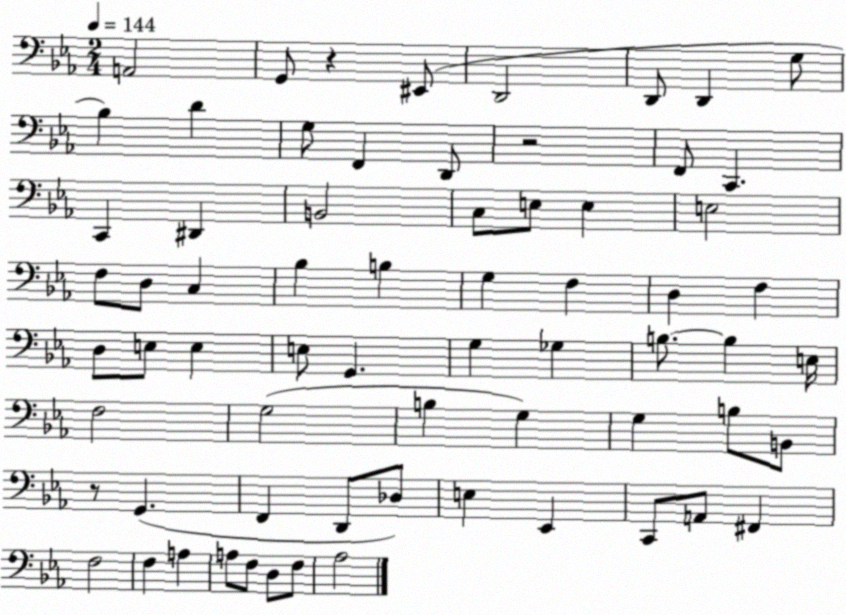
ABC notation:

X:1
T:
M:2/4
L:1/8
Q:1/4=144
K:Eb clef=bass
=A,,4 | G,, z2 (^E,, | D,,4 | D,, D,,2 G, |
B,2) D2 | G, F,,2 D,, | z4 | F,, C,,3 |
C,,2 ^D,,2 | =B,,4 | C, =E, =E,2 | =E,4 |
F, D, C,2 | B,2 =B,2 | G,2 F,2 | D,2 F,2 |
D, =E, =E,2 | =E, G,,3 | G,2 _G,2 | =B,3/2- =B,2 =E,/2 |
F,4 | (G,4 | =B,2 G,2) | G,2 =B, =B,, |
z (G,,3 | F,,2 D,, _D,) | =E,2 _E,,2 | C,, =A,, ^F,,2 |
F,4 | F,2 =A,2 | =A, F, D, F, | A,4 |]